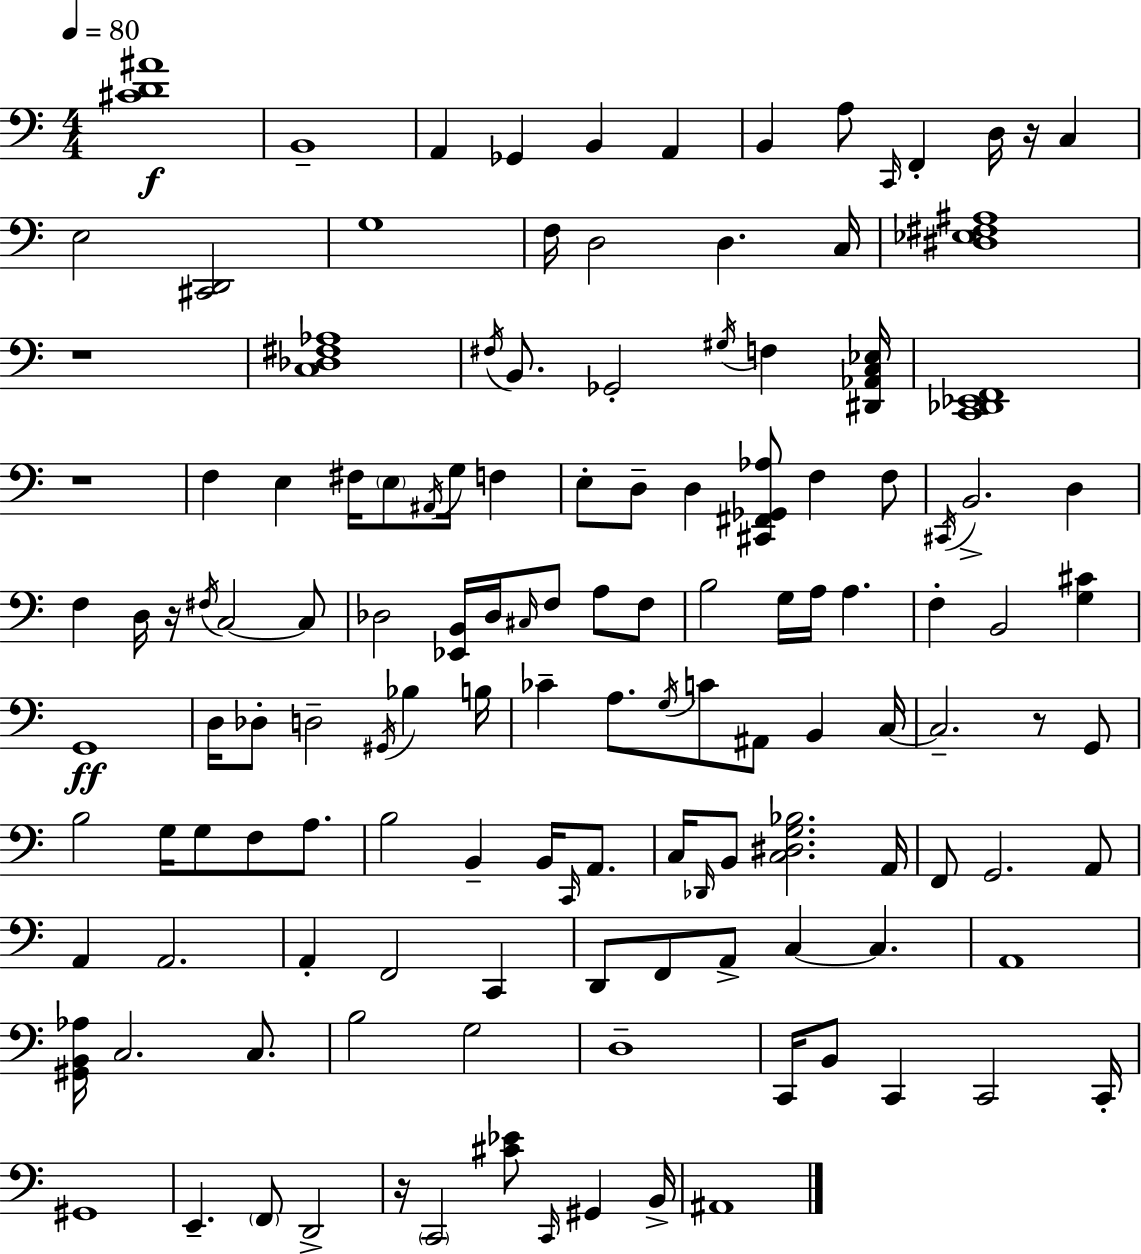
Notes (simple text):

[C#4,D4,A#4]/w B2/w A2/q Gb2/q B2/q A2/q B2/q A3/e {C2/s} F2/q D3/s R/s C3/q E3/h [C#2,D2]/h G3/w F3/s D3/h D3/q. C3/s [D#3,Eb3,F#3,A#3]/w R/w [C3,Db3,F#3,Ab3]/w {F#3/s} B2/e. Gb2/h {G#3/s} F3/q [D#2,Ab2,C3,Eb3]/s [C2,Db2,Eb2,F2]/w R/w F3/q E3/q F#3/s E3/e {A#2/s} G3/s F3/q E3/e D3/e D3/q [C#2,F#2,Gb2,Ab3]/e F3/q F3/e {C#2/s} B2/h. D3/q F3/q D3/s R/s {F#3/s} C3/h C3/e Db3/h [Eb2,B2]/s Db3/s {C#3/s} F3/e A3/e F3/e B3/h G3/s A3/s A3/q. F3/q B2/h [G3,C#4]/q G2/w D3/s Db3/e D3/h {G#2/s} Bb3/q B3/s Cb4/q A3/e. {G3/s} C4/e A#2/e B2/q C3/s C3/h. R/e G2/e B3/h G3/s G3/e F3/e A3/e. B3/h B2/q B2/s {C2/s} A2/e. C3/s {Db2/s} B2/e [C3,D#3,G3,Bb3]/h. A2/s F2/e G2/h. A2/e A2/q A2/h. A2/q F2/h C2/q D2/e F2/e A2/e C3/q C3/q. A2/w [G#2,B2,Ab3]/s C3/h. C3/e. B3/h G3/h D3/w C2/s B2/e C2/q C2/h C2/s G#2/w E2/q. F2/e D2/h R/s C2/h [C#4,Eb4]/e {C2/s} G#2/q B2/s A#2/w